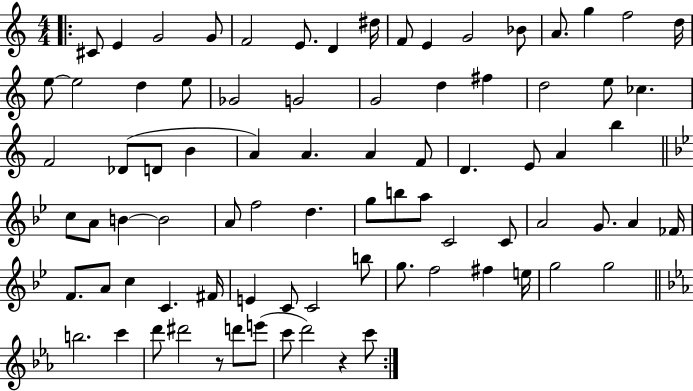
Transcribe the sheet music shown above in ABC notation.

X:1
T:
M:4/4
L:1/8
K:C
|: ^C E2 G4 G | F4 E3/2 D2 ^d/2 | F E2 G4 _B | A3/2 g2 f4 d/2 |
e- e4 d2 e | _G4 =G4 | G4 d2 ^f2 | d4 e _c3 |
F4 (_D =D B2 | A2) A3 A2 F | D3 E A2 b2 ||
K:Bb
c A =B2- =B4 | A f4 d3 | g =b a C4 C | A4 G3/2 A2 _F/2 |
F3/2 A c2 C3 ^F/2 | =E2 C C4 =b | g3/2 f4 ^f2 =e/2 | g4 g4 ||
K:Cm
=b6 c'2 | d' ^d'4 z =d' (=e' | c' d'4) z2 c' :|